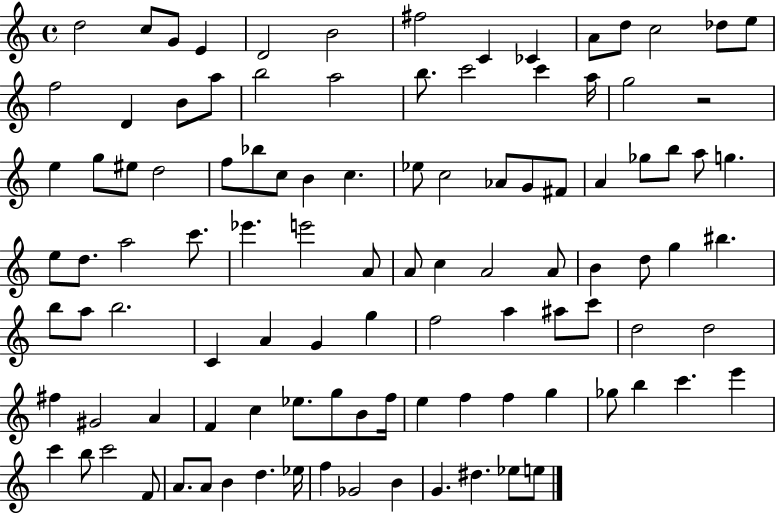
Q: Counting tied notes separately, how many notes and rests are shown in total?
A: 106